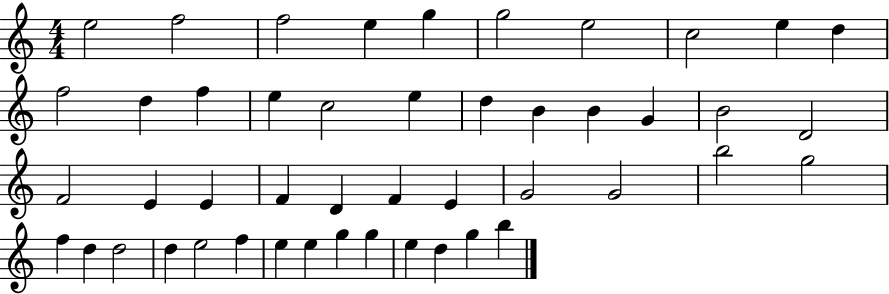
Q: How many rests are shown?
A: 0